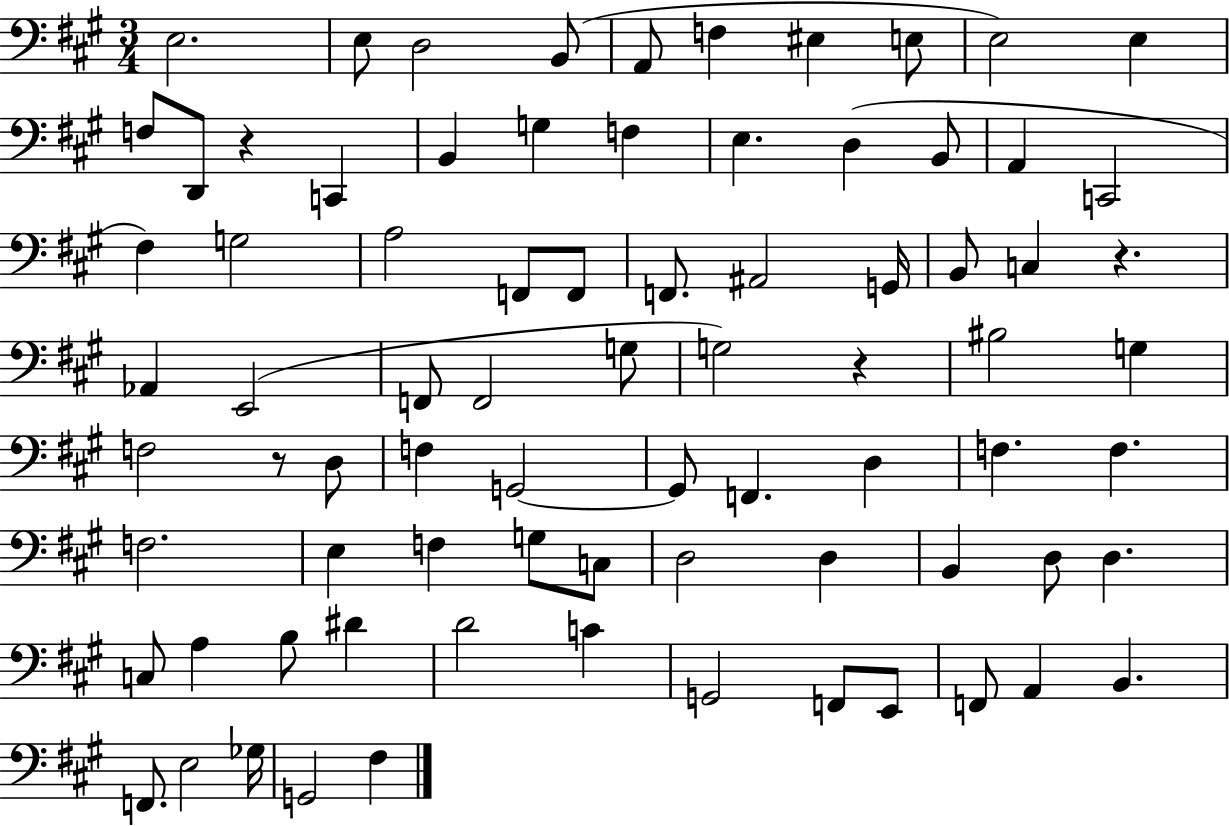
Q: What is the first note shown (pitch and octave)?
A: E3